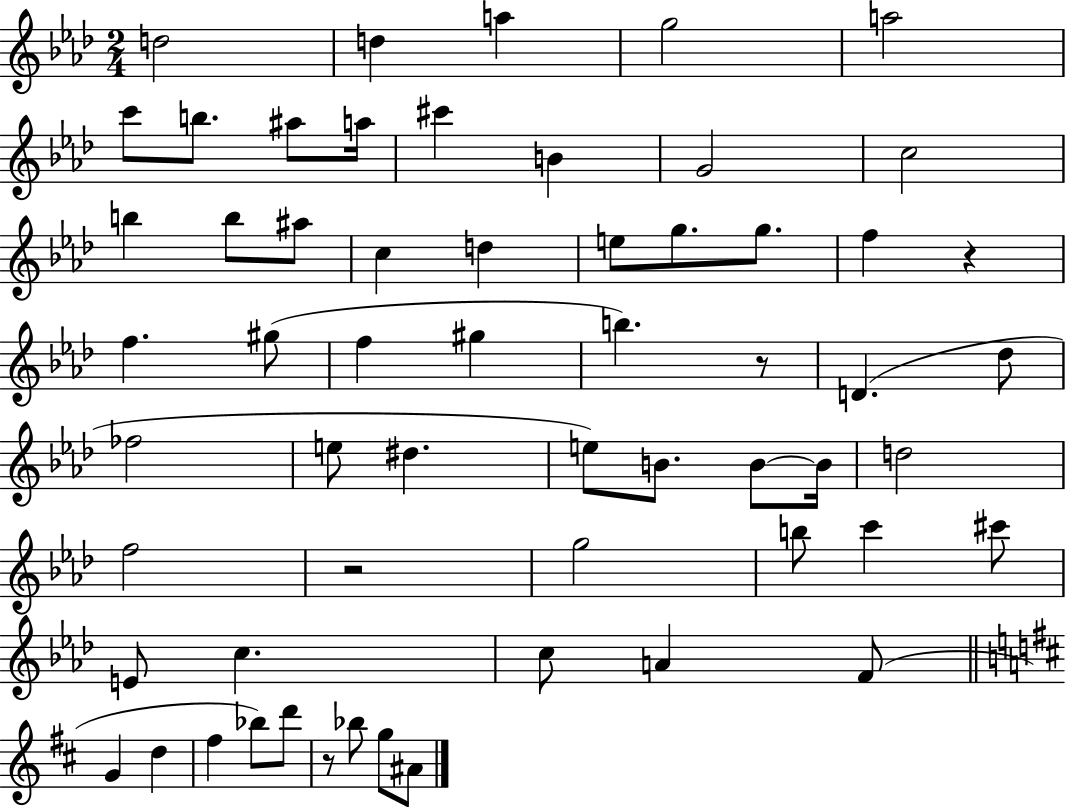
X:1
T:
M:2/4
L:1/8
K:Ab
=d4 | =d2 =a2 | g4 | =a4 |
c' =b3/2 ^a =a/2 | ^c'2 =B2 | G4 | c4 |
=b2 =b ^a | c2 =d2 | =e g3/2 g3/2 | f2 z2 |
f3 (^g | f2 ^g2 | =b3) z | (=D3 _d |
_f4 | =e ^d3 | =e) =B3/2 =B- =B/2 | =d4 |
f4 | z4 | g4 | =b c'2 ^c' |
=E c3 | c =A2 (F ||
K:Bm
G2 d2 | f2 _b) d' | z _b g ^A |]